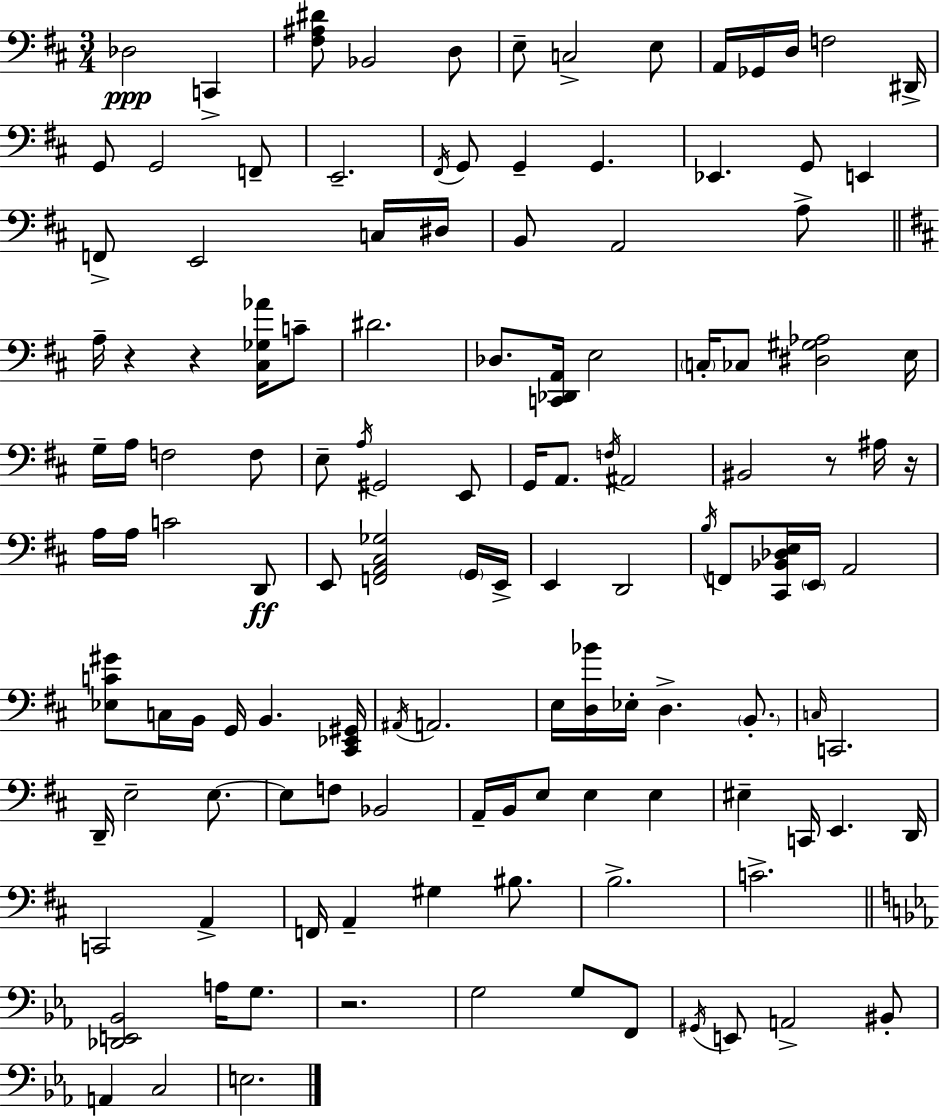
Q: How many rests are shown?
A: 5